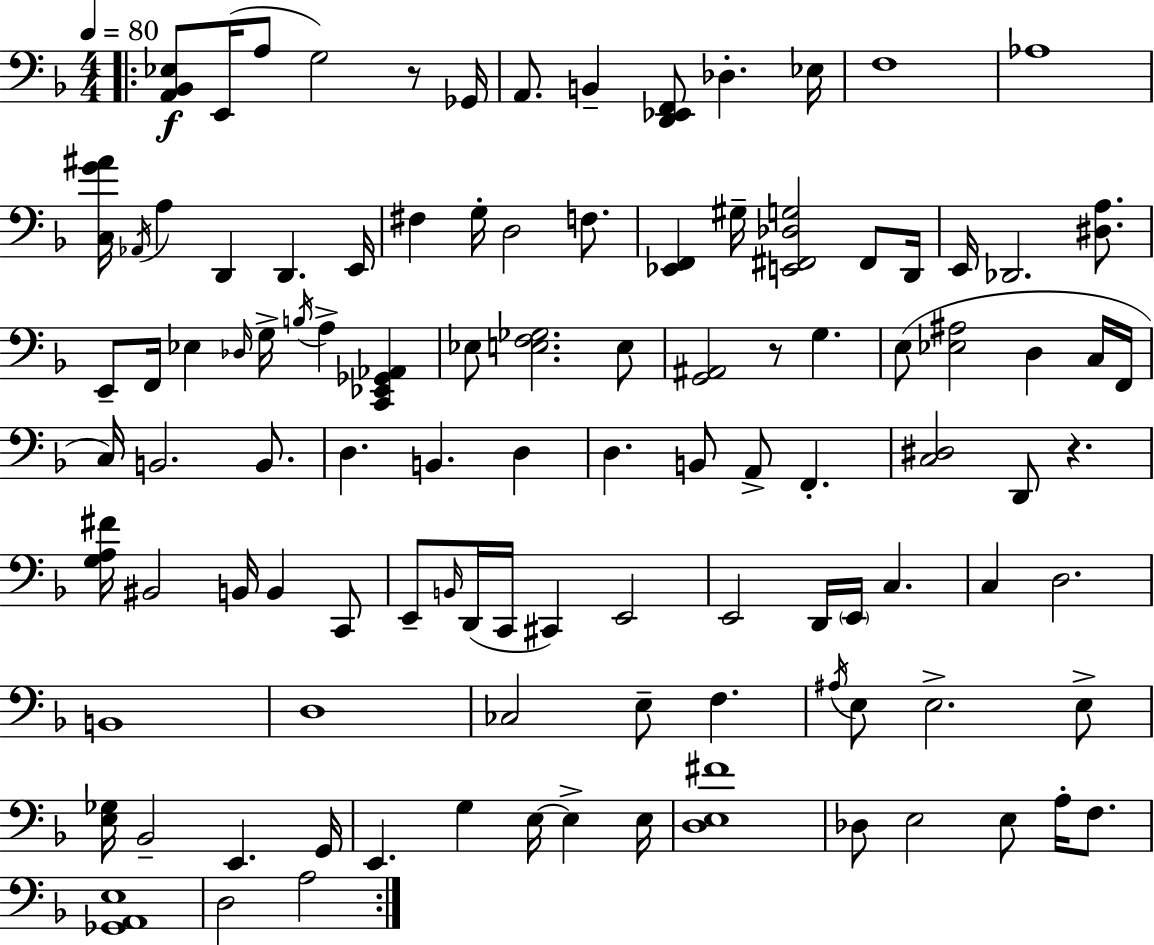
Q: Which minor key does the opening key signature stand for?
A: D minor